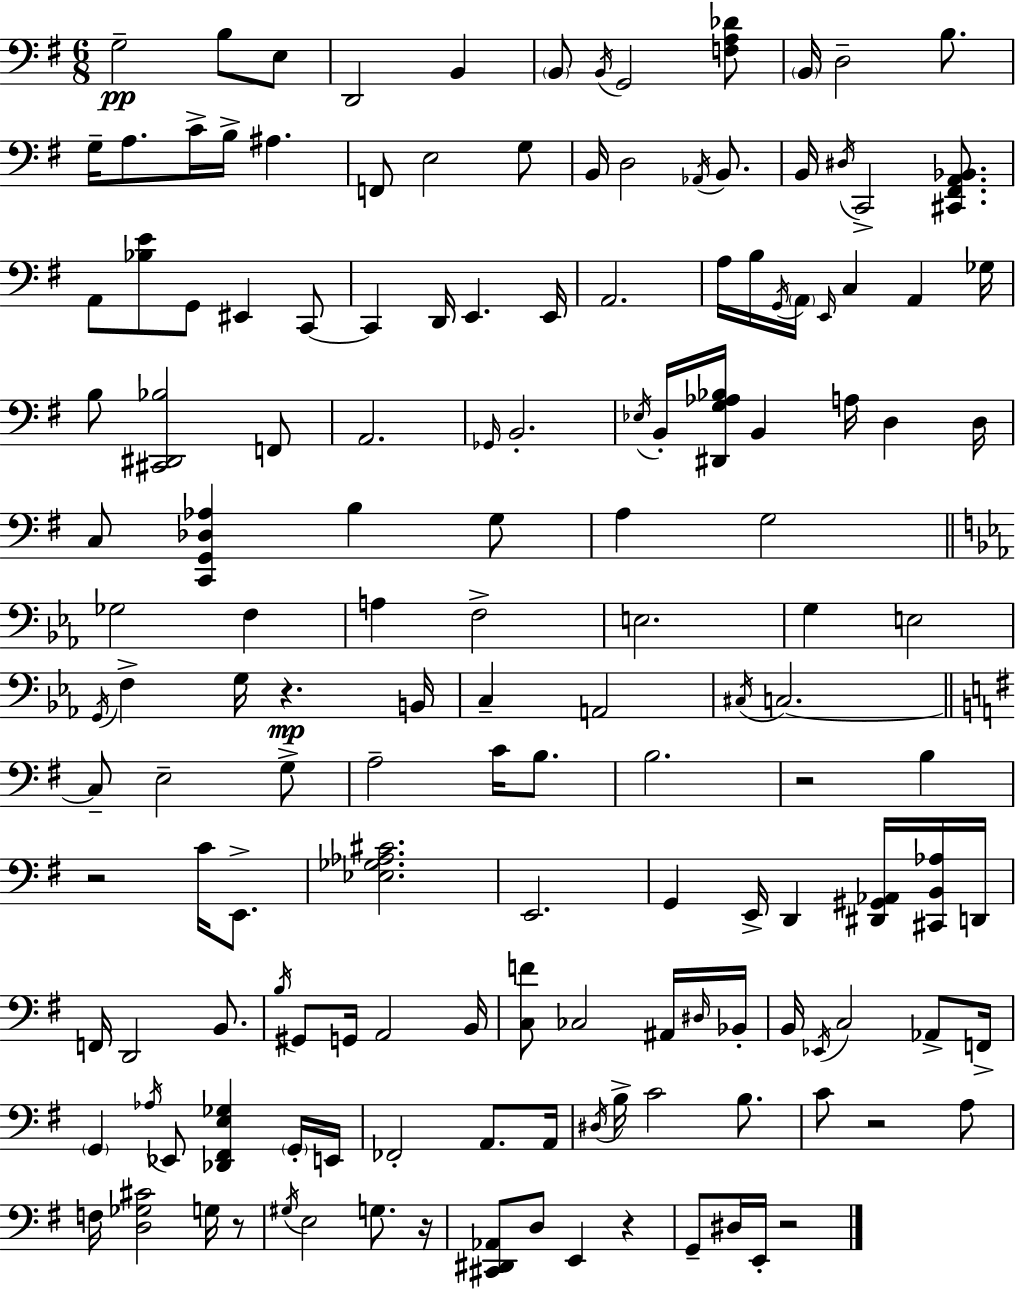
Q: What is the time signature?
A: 6/8